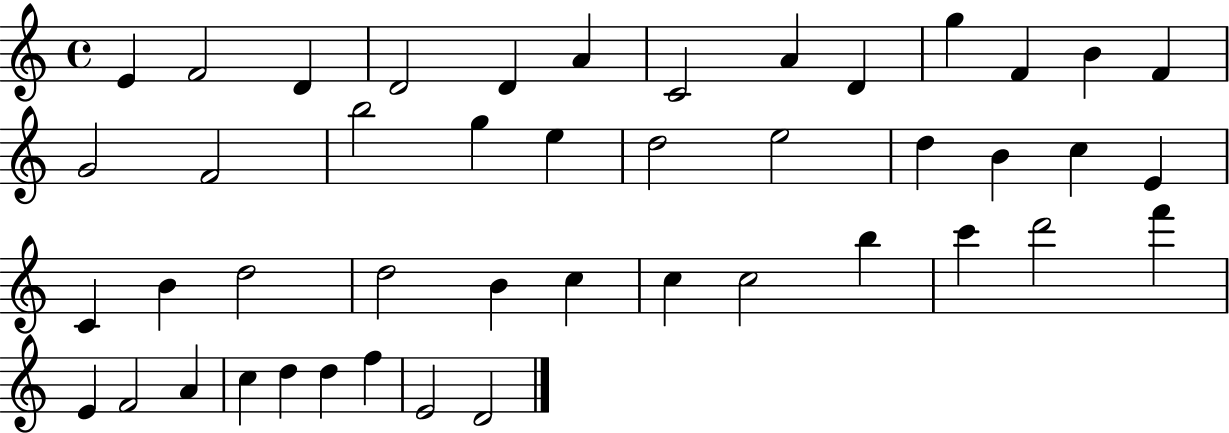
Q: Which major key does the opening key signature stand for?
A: C major